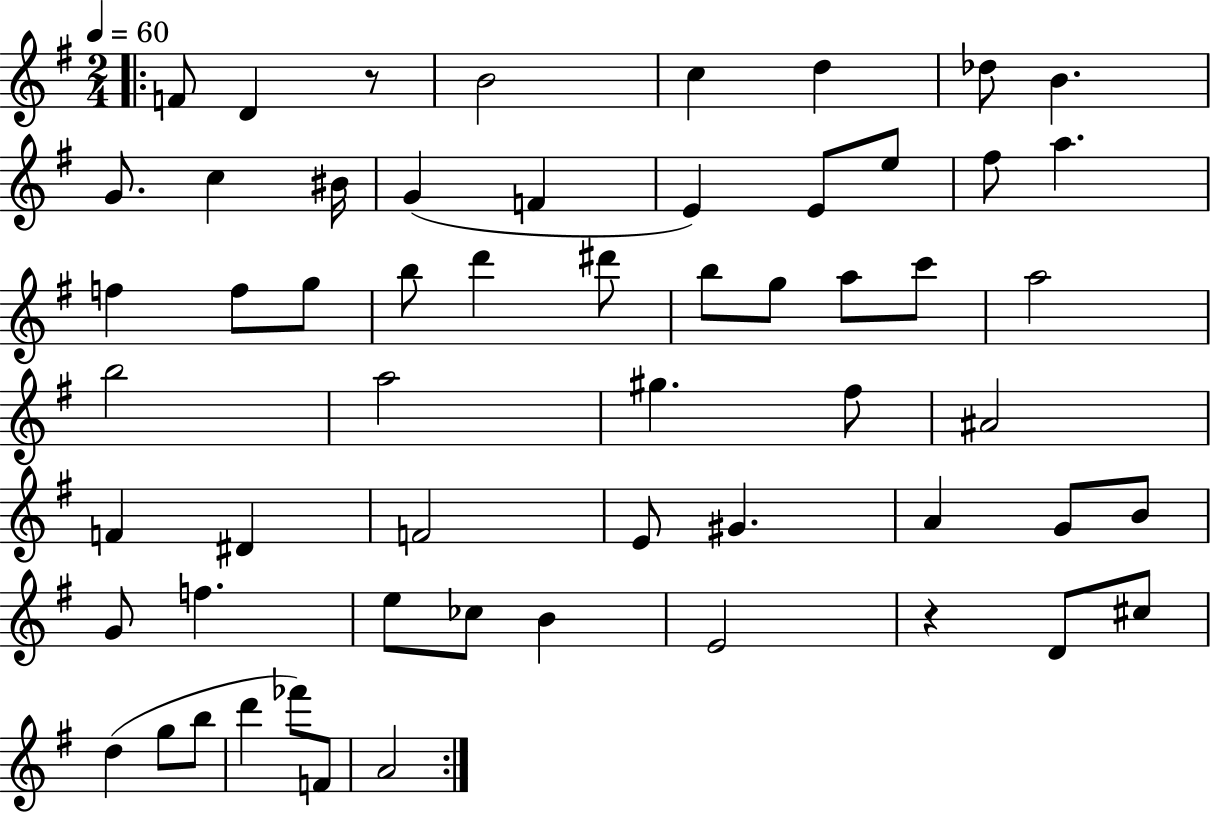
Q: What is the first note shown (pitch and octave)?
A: F4